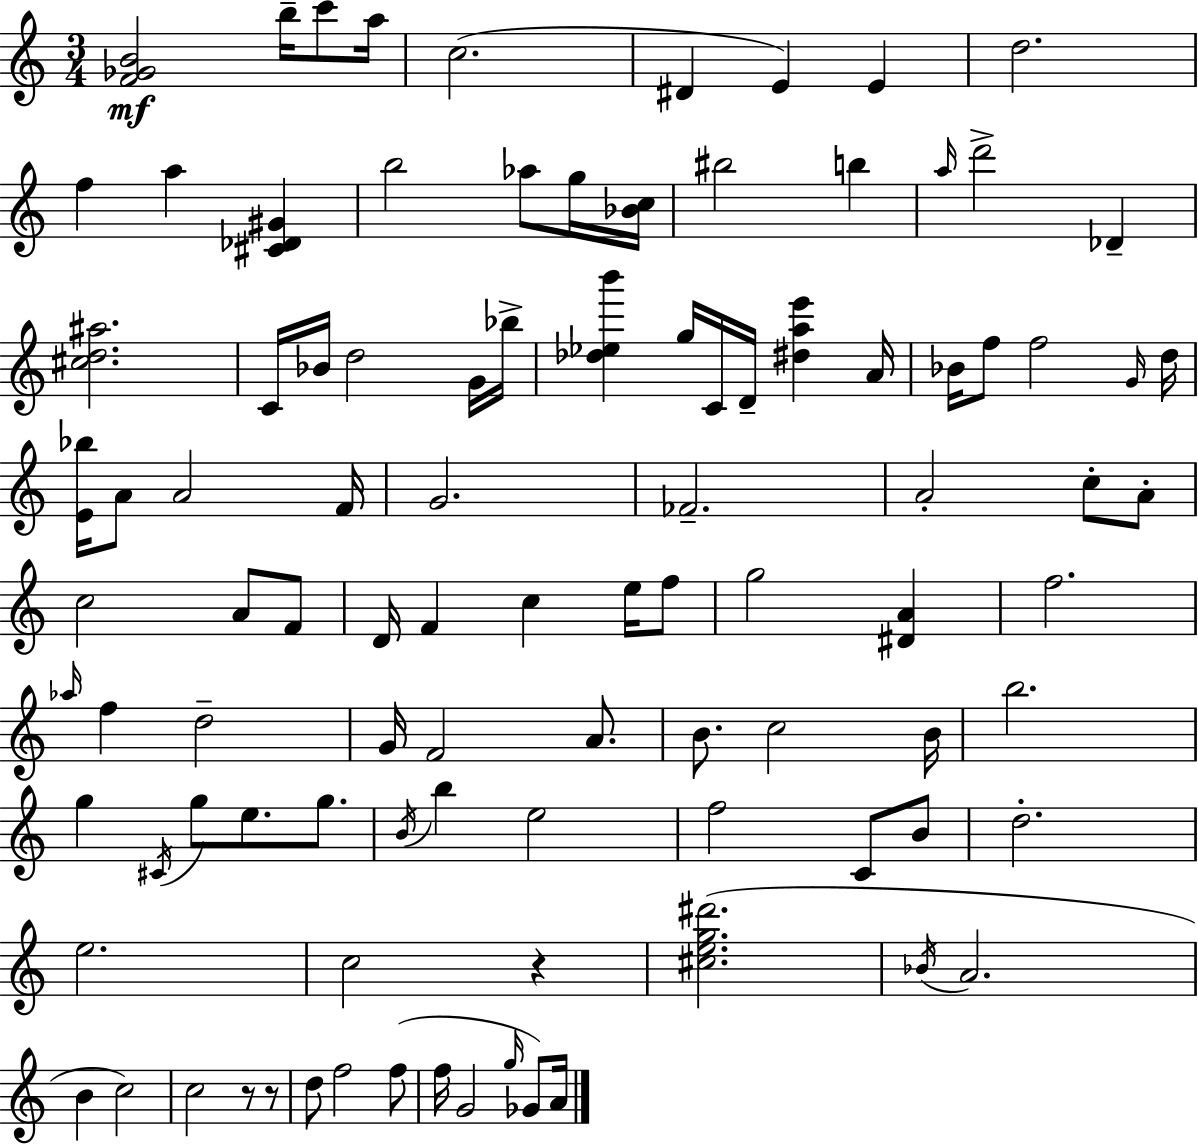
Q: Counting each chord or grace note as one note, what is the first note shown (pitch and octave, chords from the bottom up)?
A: [F4,Gb4,B4]